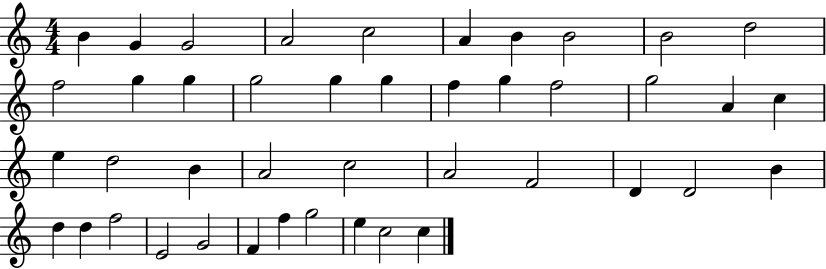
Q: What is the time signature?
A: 4/4